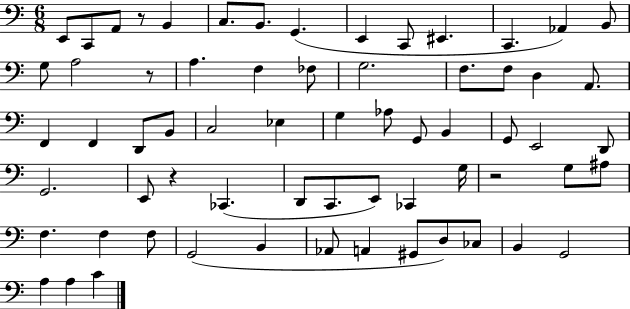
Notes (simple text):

E2/e C2/e A2/e R/e B2/q C3/e. B2/e. G2/q. E2/q C2/e E#2/q. C2/q. Ab2/q B2/e G3/e A3/h R/e A3/q. F3/q Fb3/e G3/h. F3/e. F3/e D3/q A2/e. F2/q F2/q D2/e B2/e C3/h Eb3/q G3/q Ab3/e G2/e B2/q G2/e E2/h D2/e G2/h. E2/e R/q Cb2/q. D2/e C2/e. E2/e Cb2/q G3/s R/h G3/e A#3/e F3/q. F3/q F3/e G2/h B2/q Ab2/e A2/q G#2/e D3/e Cb3/e B2/q G2/h A3/q A3/q C4/q